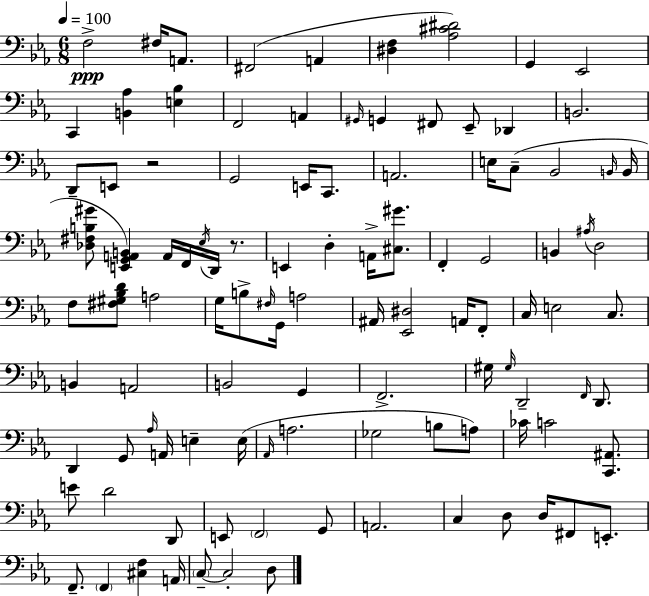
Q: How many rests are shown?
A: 2